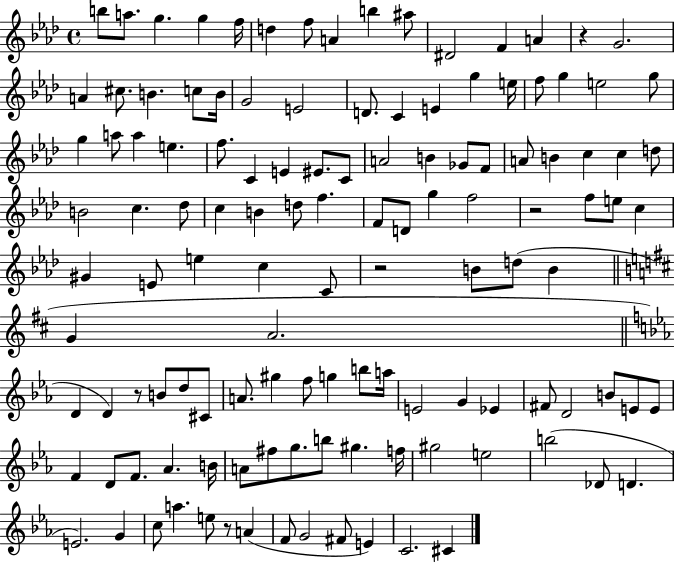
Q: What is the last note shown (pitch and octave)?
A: C#4